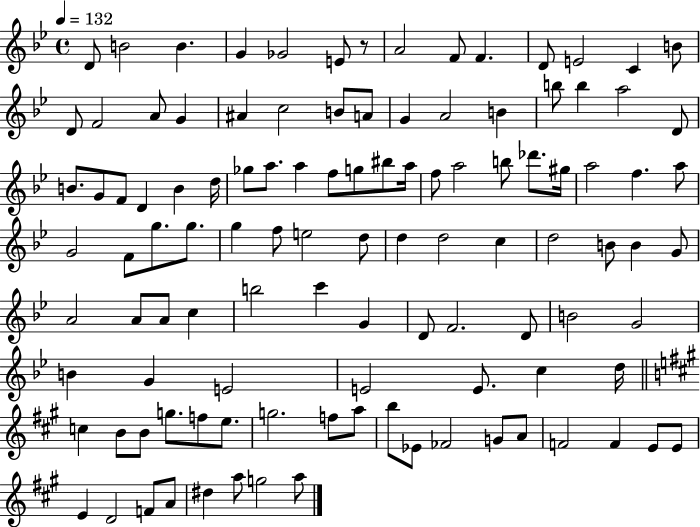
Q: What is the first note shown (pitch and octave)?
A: D4